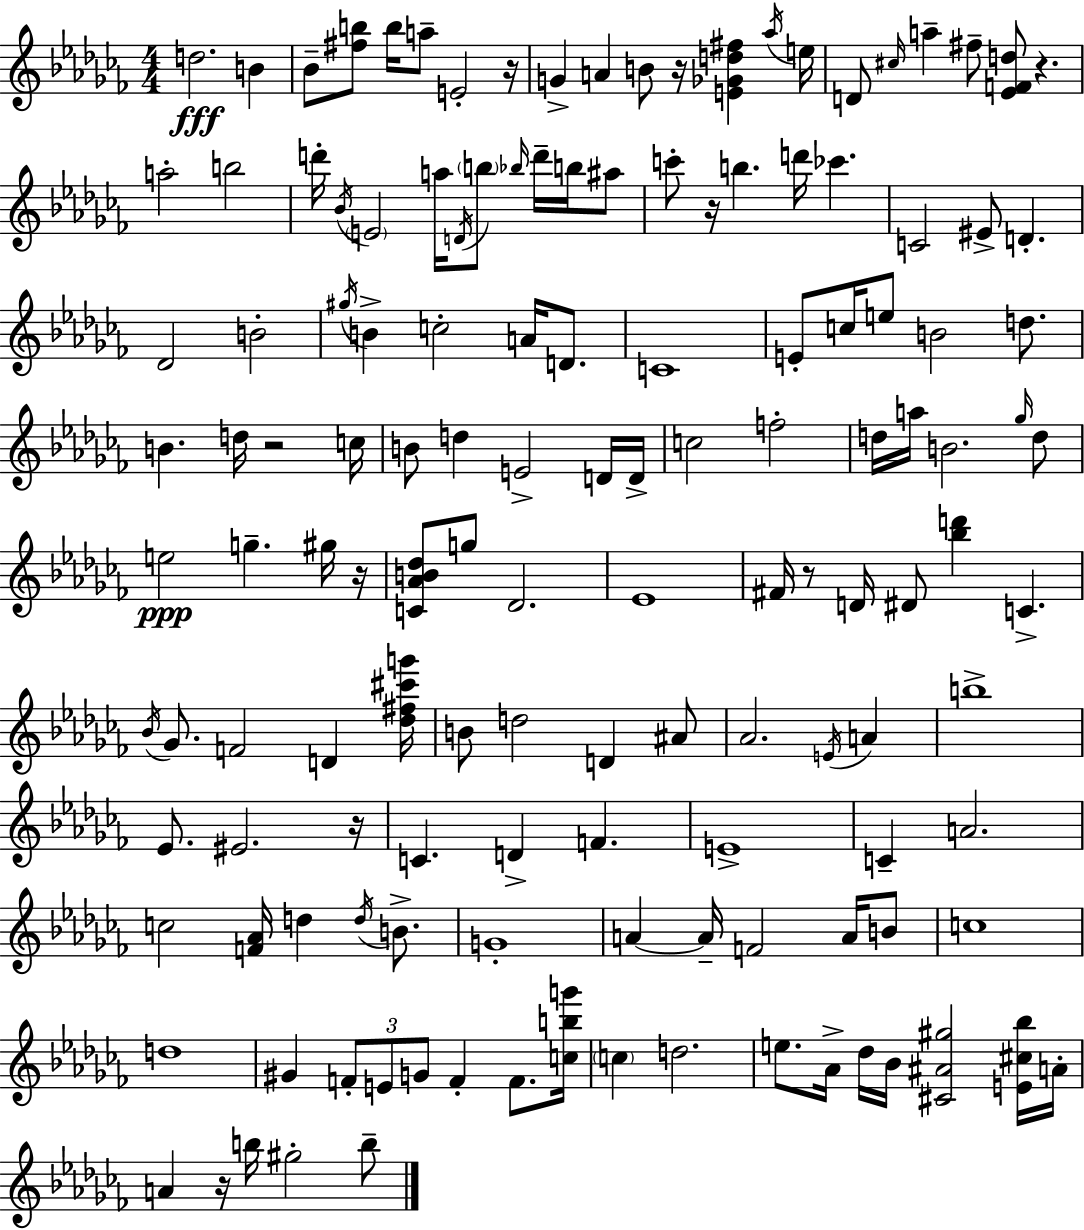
{
  \clef treble
  \numericTimeSignature
  \time 4/4
  \key aes \minor
  d''2.\fff b'4 | bes'8-- <fis'' b''>8 b''16 a''8-- e'2-. r16 | g'4-> a'4 b'8 r16 <e' ges' d'' fis''>4 \acciaccatura { aes''16 } e''16 | d'8 \grace { cis''16 } a''4-- fis''8-- <ees' f' d''>8 r4. | \break a''2-. b''2 | d'''16-. \acciaccatura { bes'16 } \parenthesize e'2 a''16 \acciaccatura { d'16 } \parenthesize b''8 \grace { bes''16 } d'''16-- b''16 ais''8 | c'''8-. r16 b''4. d'''16 ces'''4. | c'2 eis'8-> d'4.-. | \break des'2 b'2-. | \acciaccatura { gis''16 } b'4-> c''2-. a'16 d'8. | c'1 | e'8-. c''16 e''8 b'2 d''8. | \break b'4. d''16 r2 c''16 | b'8 d''4 e'2-> d'16 d'16-> | c''2 f''2-. | d''16 a''16 b'2. \grace { ges''16 } d''8 | \break e''2\ppp g''4.-- gis''16 r16 | <c' aes' b' des''>8 g''8 des'2. | ees'1 | fis'16 r8 d'16 dis'8 <bes'' d'''>4 c'4.-> | \break \acciaccatura { bes'16 } ges'8. f'2 d'4 <des'' fis'' cis''' g'''>16 | b'8 d''2 d'4 ais'8 | aes'2. \acciaccatura { e'16 } a'4 | b''1-> | \break ees'8. eis'2. r16 | c'4. d'4-> f'4. | e'1-> | c'4-- a'2. | \break c''2 <f' aes'>16 d''4 \acciaccatura { d''16 } b'8.-> | g'1-. | a'4~ a'16-- f'2 a'16 b'8 | c''1 | \break d''1 | gis'4 \tuplet 3/2 { f'8-. e'8 g'8 } f'4-. f'8. <c'' b'' g'''>16 | \parenthesize c''4 d''2. | e''8. aes'16-> des''16 bes'16 <cis' ais' gis''>2 <e' cis'' bes''>16 a'16-. | \break a'4 r16 b''16 gis''2-. b''8-- | \bar "|."
}